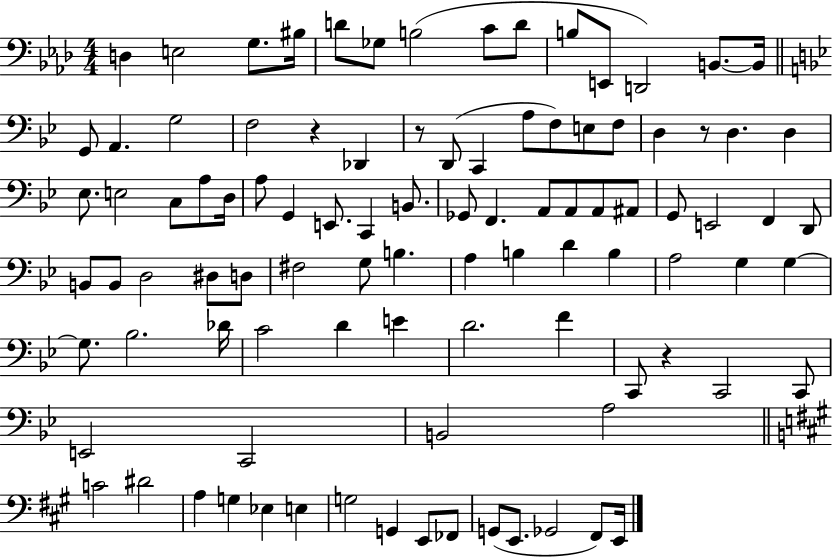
{
  \clef bass
  \numericTimeSignature
  \time 4/4
  \key aes \major
  d4 e2 g8. bis16 | d'8 ges8 b2( c'8 d'8 | b8 e,8 d,2) b,8.~ b,16 | \bar "||" \break \key bes \major g,8 a,4. g2 | f2 r4 des,4 | r8 d,8( c,4 a8 f8) e8 f8 | d4 r8 d4. d4 | \break ees8. e2 c8 a8 d16 | a8 g,4 e,8. c,4 b,8. | ges,8 f,4. a,8 a,8 a,8 ais,8 | g,8 e,2 f,4 d,8 | \break b,8 b,8 d2 dis8 d8 | fis2 g8 b4. | a4 b4 d'4 b4 | a2 g4 g4~ | \break g8. bes2. des'16 | c'2 d'4 e'4 | d'2. f'4 | c,8 r4 c,2 c,8 | \break e,2 c,2 | b,2 a2 | \bar "||" \break \key a \major c'2 dis'2 | a4 g4 ees4 e4 | g2 g,4 e,8 fes,8 | g,8( e,8. ges,2 fis,8) e,16 | \break \bar "|."
}